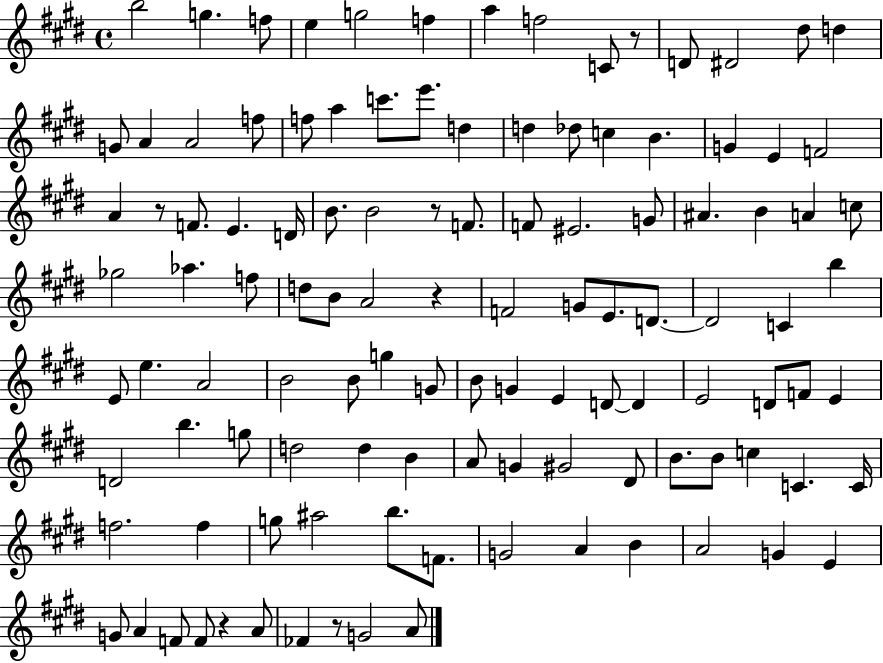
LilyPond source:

{
  \clef treble
  \time 4/4
  \defaultTimeSignature
  \key e \major
  b''2 g''4. f''8 | e''4 g''2 f''4 | a''4 f''2 c'8 r8 | d'8 dis'2 dis''8 d''4 | \break g'8 a'4 a'2 f''8 | f''8 a''4 c'''8. e'''8. d''4 | d''4 des''8 c''4 b'4. | g'4 e'4 f'2 | \break a'4 r8 f'8. e'4. d'16 | b'8. b'2 r8 f'8. | f'8 eis'2. g'8 | ais'4. b'4 a'4 c''8 | \break ges''2 aes''4. f''8 | d''8 b'8 a'2 r4 | f'2 g'8 e'8. d'8.~ | d'2 c'4 b''4 | \break e'8 e''4. a'2 | b'2 b'8 g''4 g'8 | b'8 g'4 e'4 d'8~ d'4 | e'2 d'8 f'8 e'4 | \break d'2 b''4. g''8 | d''2 d''4 b'4 | a'8 g'4 gis'2 dis'8 | b'8. b'8 c''4 c'4. c'16 | \break f''2. f''4 | g''8 ais''2 b''8. f'8. | g'2 a'4 b'4 | a'2 g'4 e'4 | \break g'8 a'4 f'8 f'8 r4 a'8 | fes'4 r8 g'2 a'8 | \bar "|."
}